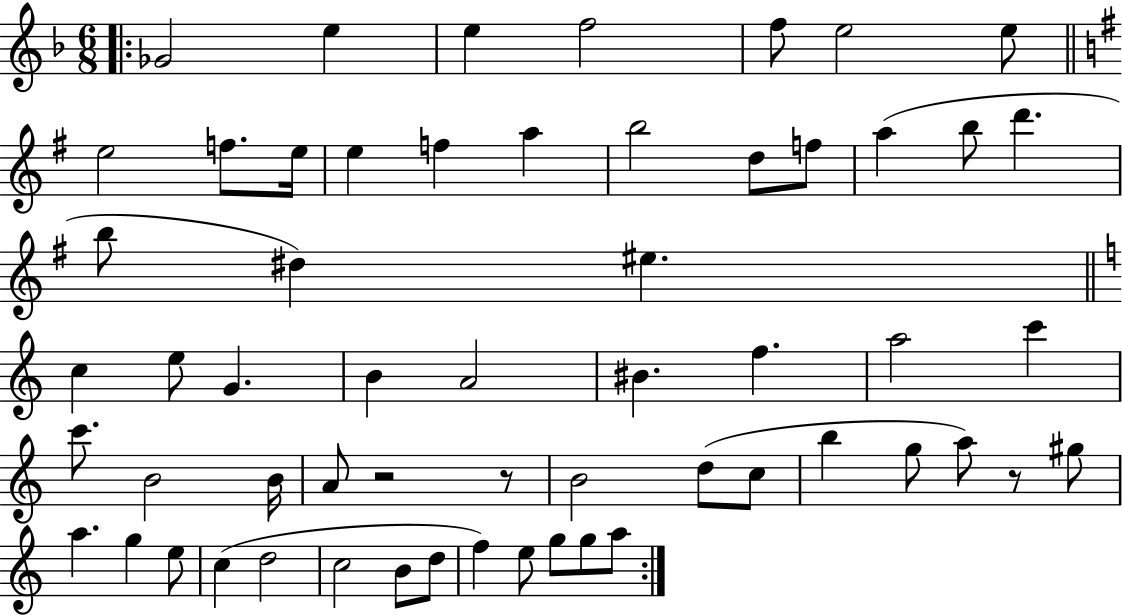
{
  \clef treble
  \numericTimeSignature
  \time 6/8
  \key f \major
  \repeat volta 2 { \bar ".|:" ges'2 e''4 | e''4 f''2 | f''8 e''2 e''8 | \bar "||" \break \key e \minor e''2 f''8. e''16 | e''4 f''4 a''4 | b''2 d''8 f''8 | a''4( b''8 d'''4. | \break b''8 dis''4) eis''4. | \bar "||" \break \key c \major c''4 e''8 g'4. | b'4 a'2 | bis'4. f''4. | a''2 c'''4 | \break c'''8. b'2 b'16 | a'8 r2 r8 | b'2 d''8( c''8 | b''4 g''8 a''8) r8 gis''8 | \break a''4. g''4 e''8 | c''4( d''2 | c''2 b'8 d''8 | f''4) e''8 g''8 g''8 a''8 | \break }
}